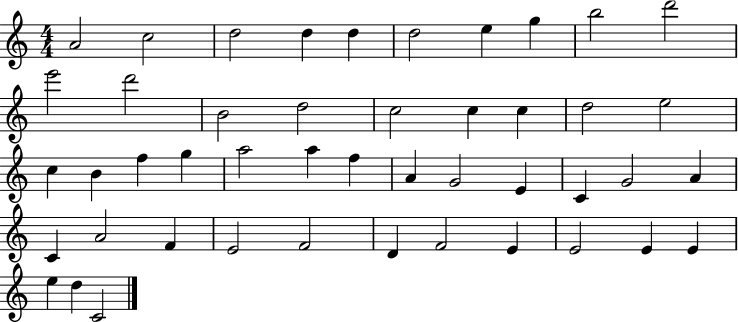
A4/h C5/h D5/h D5/q D5/q D5/h E5/q G5/q B5/h D6/h E6/h D6/h B4/h D5/h C5/h C5/q C5/q D5/h E5/h C5/q B4/q F5/q G5/q A5/h A5/q F5/q A4/q G4/h E4/q C4/q G4/h A4/q C4/q A4/h F4/q E4/h F4/h D4/q F4/h E4/q E4/h E4/q E4/q E5/q D5/q C4/h